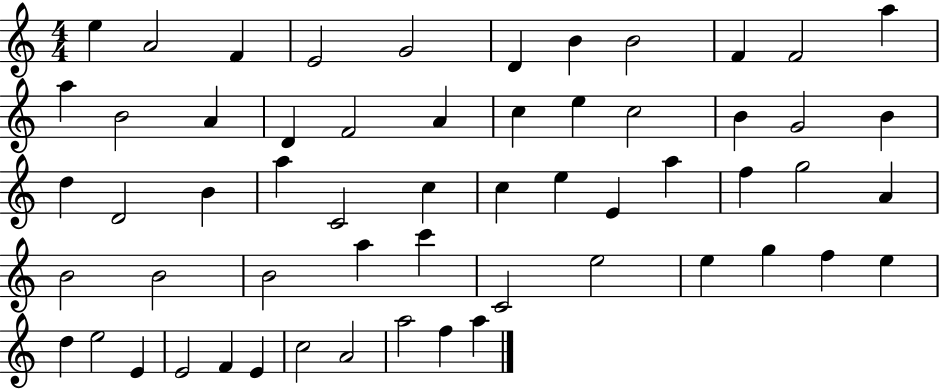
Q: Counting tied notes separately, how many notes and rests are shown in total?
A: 58